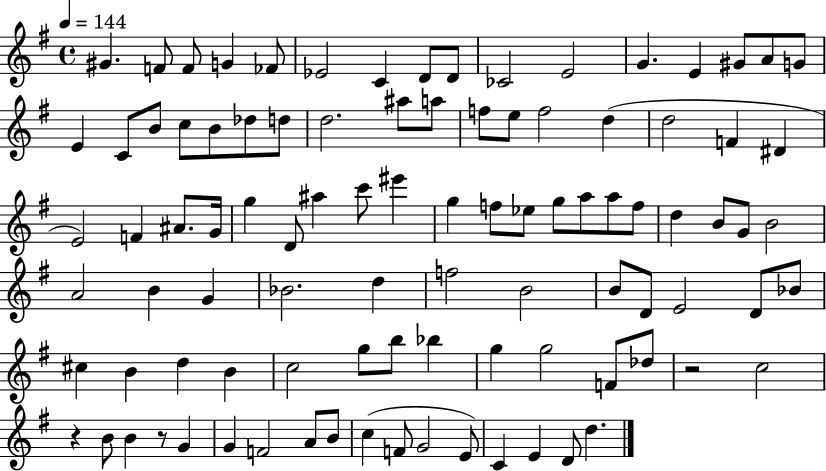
{
  \clef treble
  \time 4/4
  \defaultTimeSignature
  \key g \major
  \tempo 4 = 144
  gis'4. f'8 f'8 g'4 fes'8 | ees'2 c'4 d'8 d'8 | ces'2 e'2 | g'4. e'4 gis'8 a'8 g'8 | \break e'4 c'8 b'8 c''8 b'8 des''8 d''8 | d''2. ais''8 a''8 | f''8 e''8 f''2 d''4( | d''2 f'4 dis'4 | \break e'2) f'4 ais'8. g'16 | g''4 d'8 ais''4 c'''8 eis'''4 | g''4 f''8 ees''8 g''8 a''8 a''8 f''8 | d''4 b'8 g'8 b'2 | \break a'2 b'4 g'4 | bes'2. d''4 | f''2 b'2 | b'8 d'8 e'2 d'8 bes'8 | \break cis''4 b'4 d''4 b'4 | c''2 g''8 b''8 bes''4 | g''4 g''2 f'8 des''8 | r2 c''2 | \break r4 b'8 b'4 r8 g'4 | g'4 f'2 a'8 b'8 | c''4( f'8 g'2 e'8) | c'4 e'4 d'8 d''4. | \break \bar "|."
}